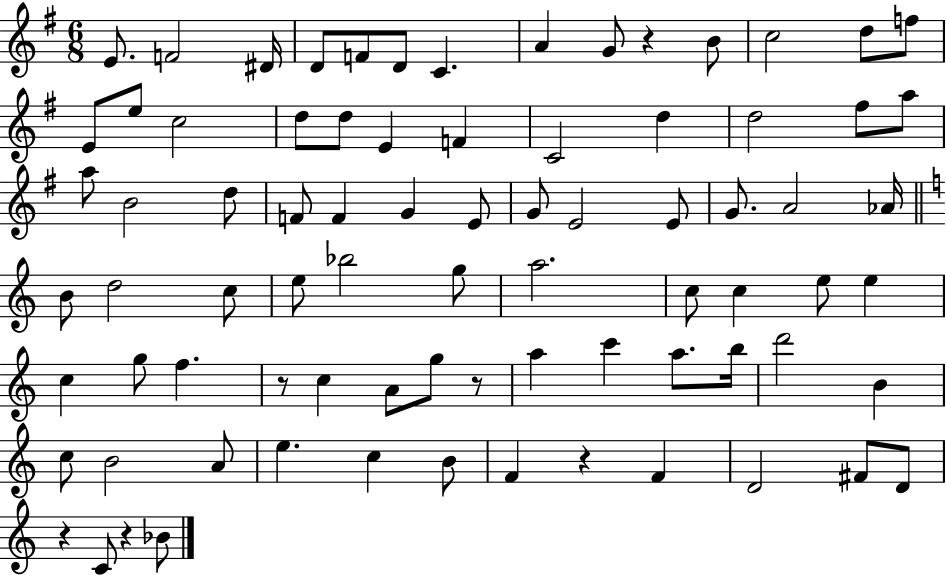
X:1
T:
M:6/8
L:1/8
K:G
E3/2 =F4 ^D/2 | D =F D C3 | A2 G z2 B | c4 d =f |
E e c4 | d d E2 =F2 | C4 d2 | d4 f a |
a B4 d | =F =F2 G2 E | G E4 E | G3/2 A4 _A/2 ||
K:Am
B d4 c | e _b4 g | a6 | c c2 e e2 |
c2 g f3 | z c2 A g z | a2 c'2 a3/2 b/2 | d'4 B2 |
c B4 A | e3 c2 B | F2 z2 F2 | D4 ^F D |
z2 C z2 _B |]